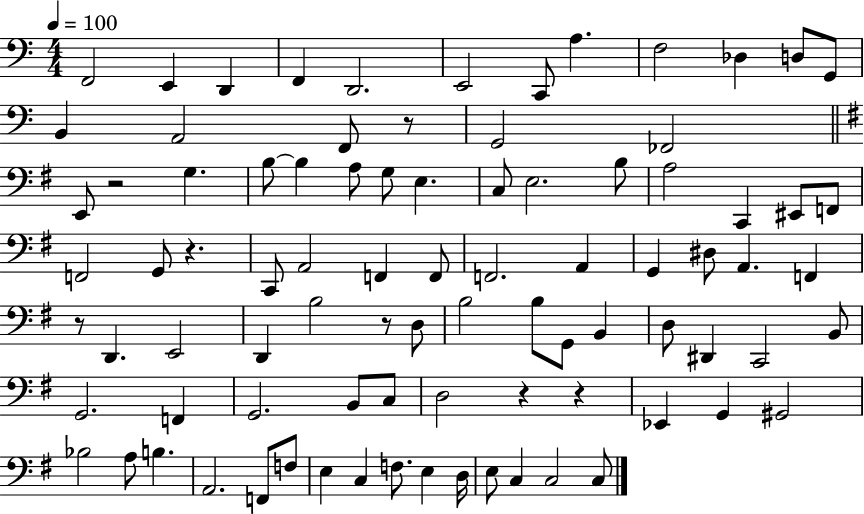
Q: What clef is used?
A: bass